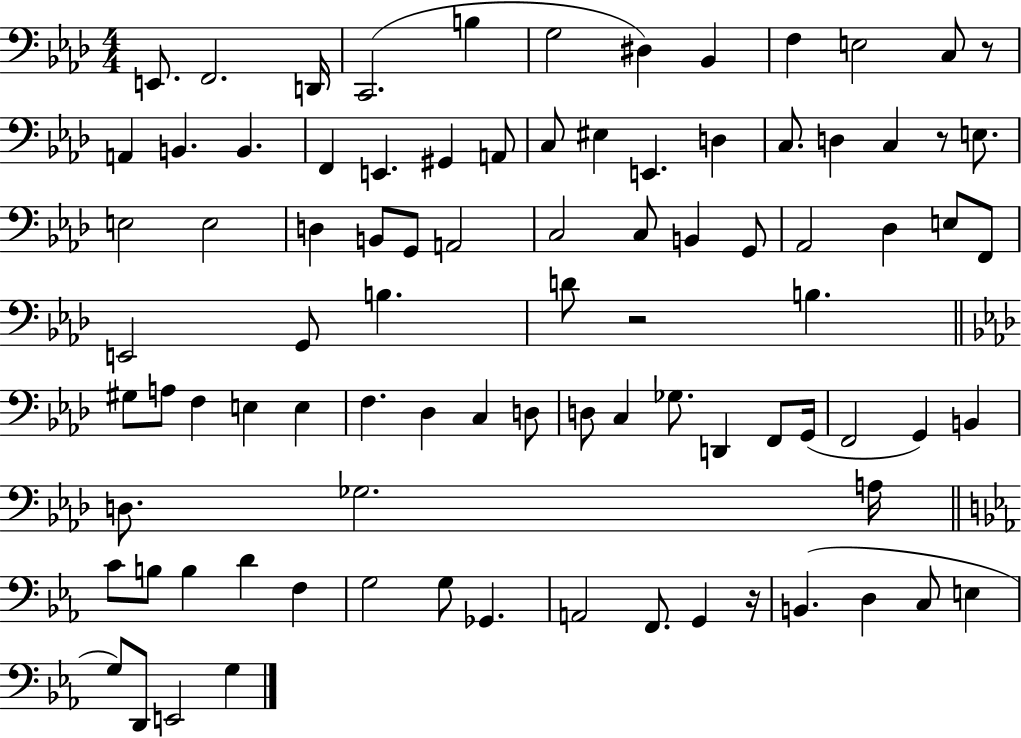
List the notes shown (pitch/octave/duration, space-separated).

E2/e. F2/h. D2/s C2/h. B3/q G3/h D#3/q Bb2/q F3/q E3/h C3/e R/e A2/q B2/q. B2/q. F2/q E2/q. G#2/q A2/e C3/e E#3/q E2/q. D3/q C3/e. D3/q C3/q R/e E3/e. E3/h E3/h D3/q B2/e G2/e A2/h C3/h C3/e B2/q G2/e Ab2/h Db3/q E3/e F2/e E2/h G2/e B3/q. D4/e R/h B3/q. G#3/e A3/e F3/q E3/q E3/q F3/q. Db3/q C3/q D3/e D3/e C3/q Gb3/e. D2/q F2/e G2/s F2/h G2/q B2/q D3/e. Gb3/h. A3/s C4/e B3/e B3/q D4/q F3/q G3/h G3/e Gb2/q. A2/h F2/e. G2/q R/s B2/q. D3/q C3/e E3/q G3/e D2/e E2/h G3/q